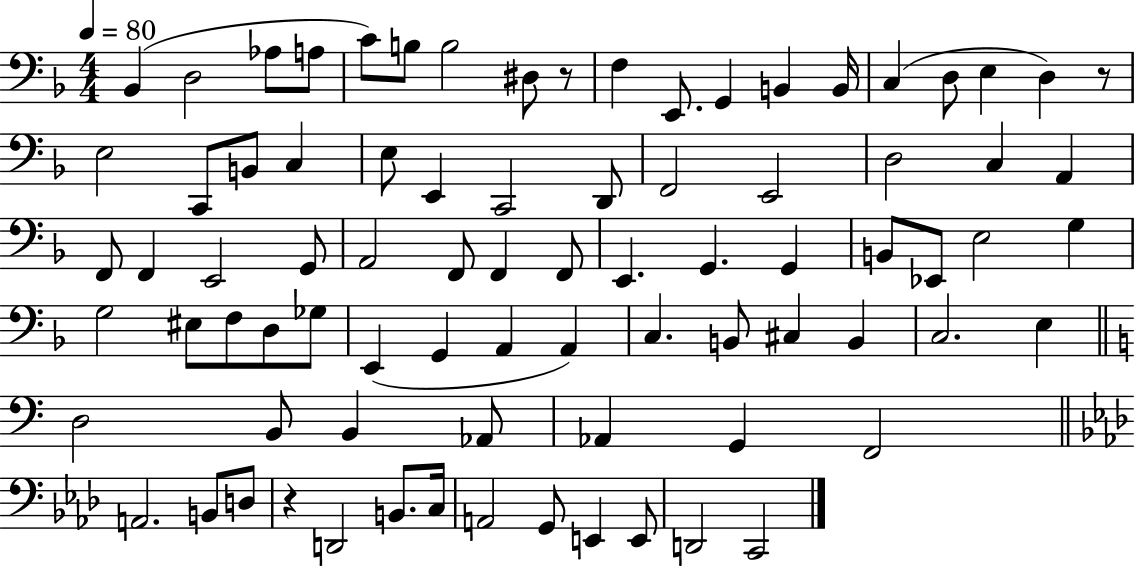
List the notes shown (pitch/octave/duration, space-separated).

Bb2/q D3/h Ab3/e A3/e C4/e B3/e B3/h D#3/e R/e F3/q E2/e. G2/q B2/q B2/s C3/q D3/e E3/q D3/q R/e E3/h C2/e B2/e C3/q E3/e E2/q C2/h D2/e F2/h E2/h D3/h C3/q A2/q F2/e F2/q E2/h G2/e A2/h F2/e F2/q F2/e E2/q. G2/q. G2/q B2/e Eb2/e E3/h G3/q G3/h E#3/e F3/e D3/e Gb3/e E2/q G2/q A2/q A2/q C3/q. B2/e C#3/q B2/q C3/h. E3/q D3/h B2/e B2/q Ab2/e Ab2/q G2/q F2/h A2/h. B2/e D3/e R/q D2/h B2/e. C3/s A2/h G2/e E2/q E2/e D2/h C2/h